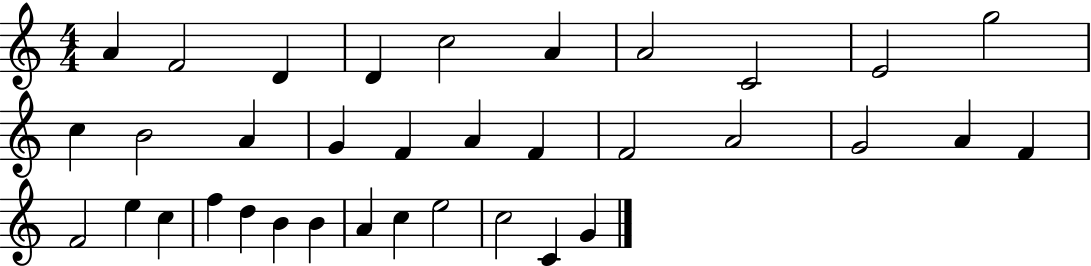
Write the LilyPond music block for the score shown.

{
  \clef treble
  \numericTimeSignature
  \time 4/4
  \key c \major
  a'4 f'2 d'4 | d'4 c''2 a'4 | a'2 c'2 | e'2 g''2 | \break c''4 b'2 a'4 | g'4 f'4 a'4 f'4 | f'2 a'2 | g'2 a'4 f'4 | \break f'2 e''4 c''4 | f''4 d''4 b'4 b'4 | a'4 c''4 e''2 | c''2 c'4 g'4 | \break \bar "|."
}